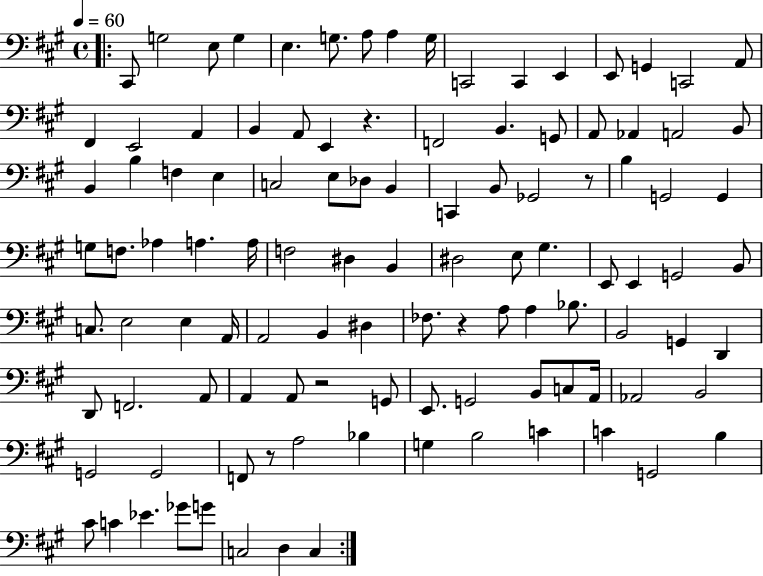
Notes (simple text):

C#2/e G3/h E3/e G3/q E3/q. G3/e. A3/e A3/q G3/s C2/h C2/q E2/q E2/e G2/q C2/h A2/e F#2/q E2/h A2/q B2/q A2/e E2/q R/q. F2/h B2/q. G2/e A2/e Ab2/q A2/h B2/e B2/q B3/q F3/q E3/q C3/h E3/e Db3/e B2/q C2/q B2/e Gb2/h R/e B3/q G2/h G2/q G3/e F3/e. Ab3/q A3/q. A3/s F3/h D#3/q B2/q D#3/h E3/e G#3/q. E2/e E2/q G2/h B2/e C3/e. E3/h E3/q A2/s A2/h B2/q D#3/q Fb3/e. R/q A3/e A3/q Bb3/e. B2/h G2/q D2/q D2/e F2/h. A2/e A2/q A2/e R/h G2/e E2/e. G2/h B2/e C3/e A2/s Ab2/h B2/h G2/h G2/h F2/e R/e A3/h Bb3/q G3/q B3/h C4/q C4/q G2/h B3/q C#4/e C4/q Eb4/q. Gb4/e G4/e C3/h D3/q C3/q